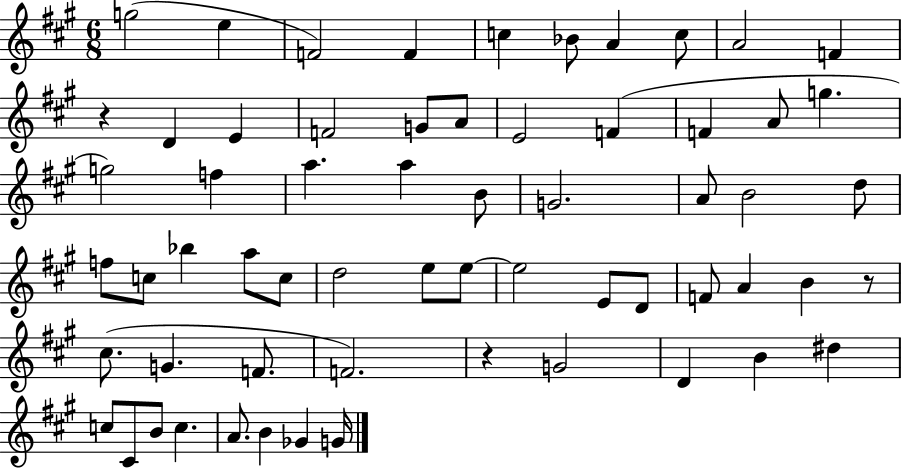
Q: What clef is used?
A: treble